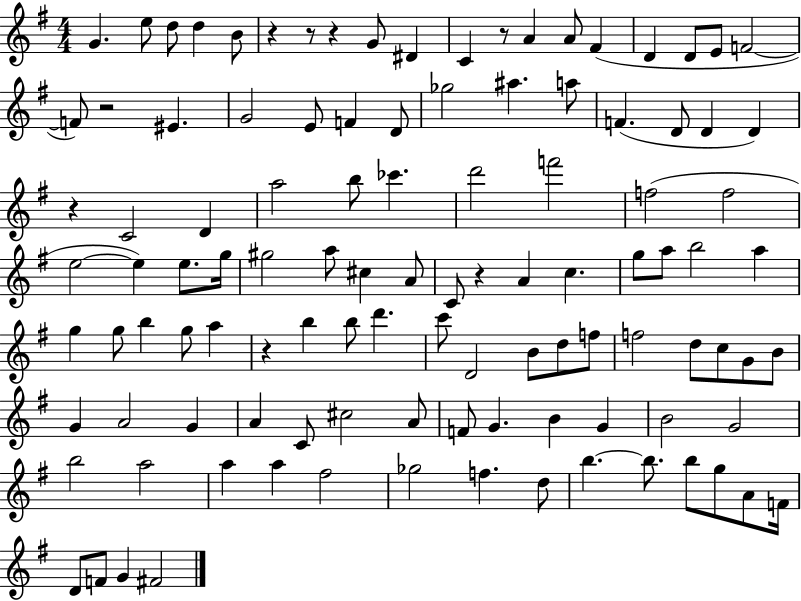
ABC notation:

X:1
T:
M:4/4
L:1/8
K:G
G3 e d d2 B | z2 z z2 G ^D2 | C2 z A2 A (F2 | D2 D E =F4- |
=F) z4 ^E3 | G4 E =F2 D | _g4 ^a3 =a | (=F3 D D2 D2) |
z2 C4 D2 | a4 b _c'3 | d'4 =f'4 | (=f4 =f4 |
e4- e2) e3/2 g/2 | ^g4 a ^c2 A | C z2 A2 c3 | g a b4 a2 |
g2 g b2 g a2 | z2 b2 b d'3 | c' D4 B d =f | =f4 d c G B |
G2 A4 G2 | A2 C ^c4 A | =F G3 B2 G2 | B4 G4 |
b4 a4 | a2 a2 f4 | _g4 =f3 d | b3- b3/2 b g A =F/2 |
D =F G2 ^F4 |]